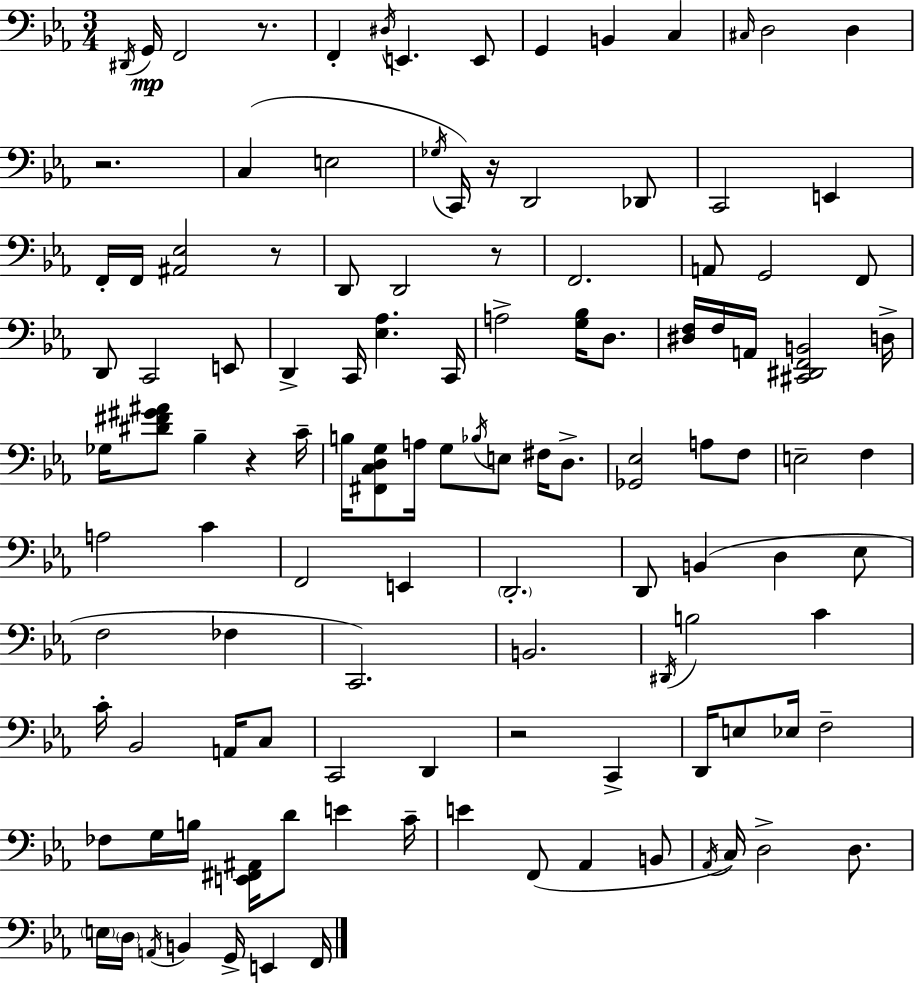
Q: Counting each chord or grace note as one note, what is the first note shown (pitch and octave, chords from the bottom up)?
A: D#2